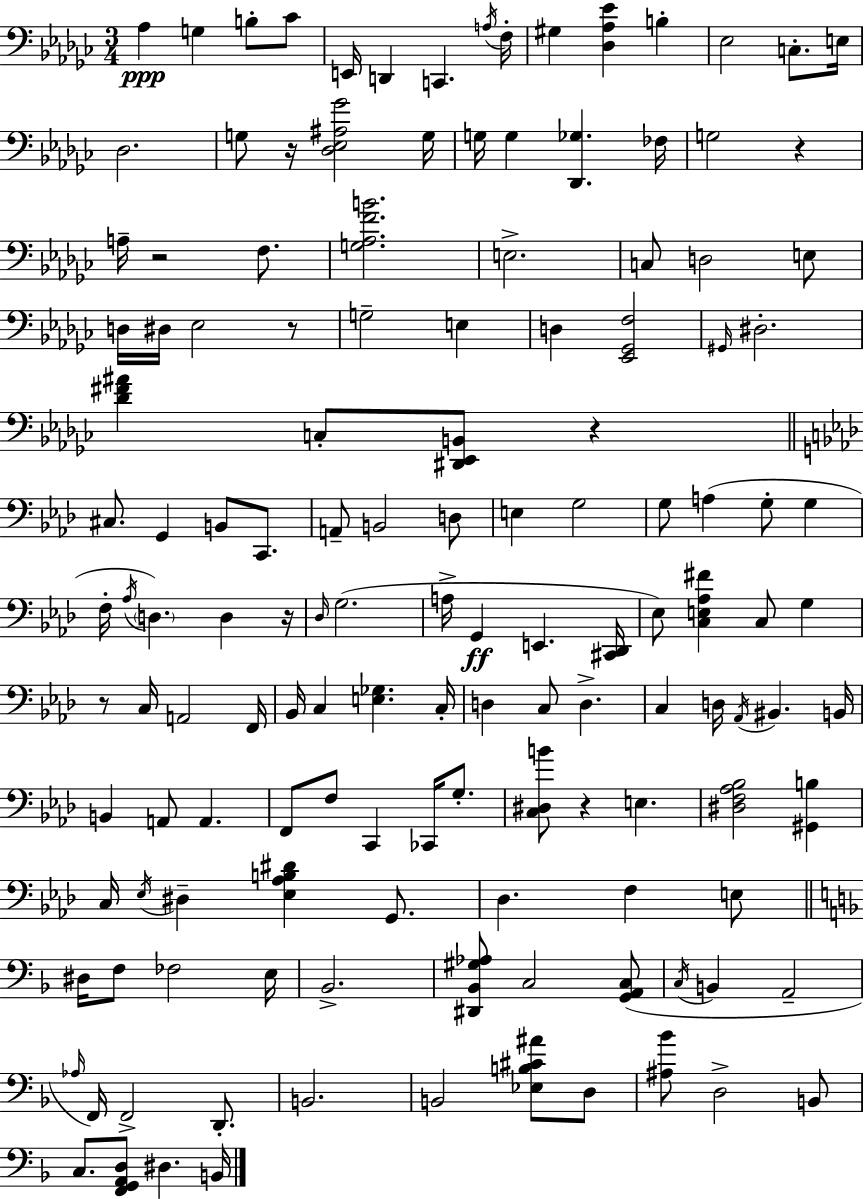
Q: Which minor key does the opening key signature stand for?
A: Eb minor